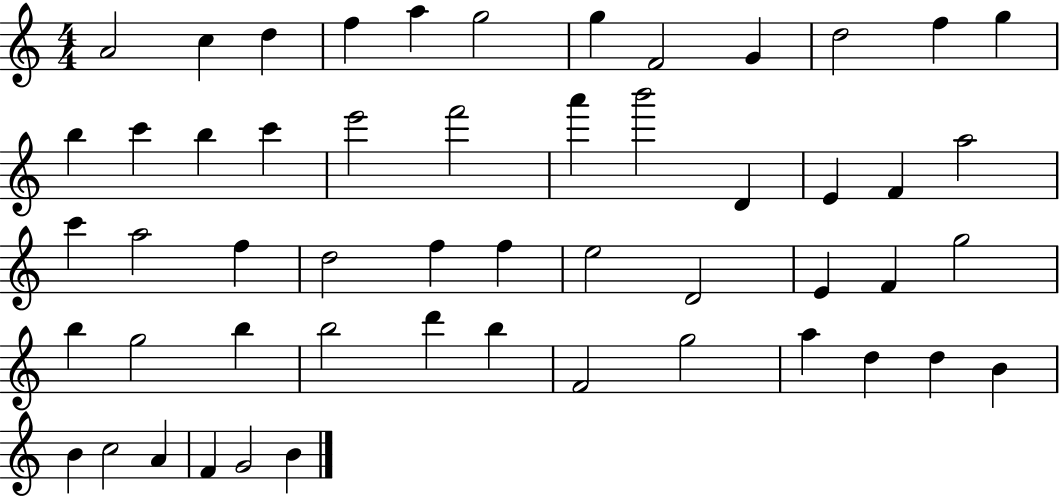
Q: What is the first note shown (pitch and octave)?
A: A4